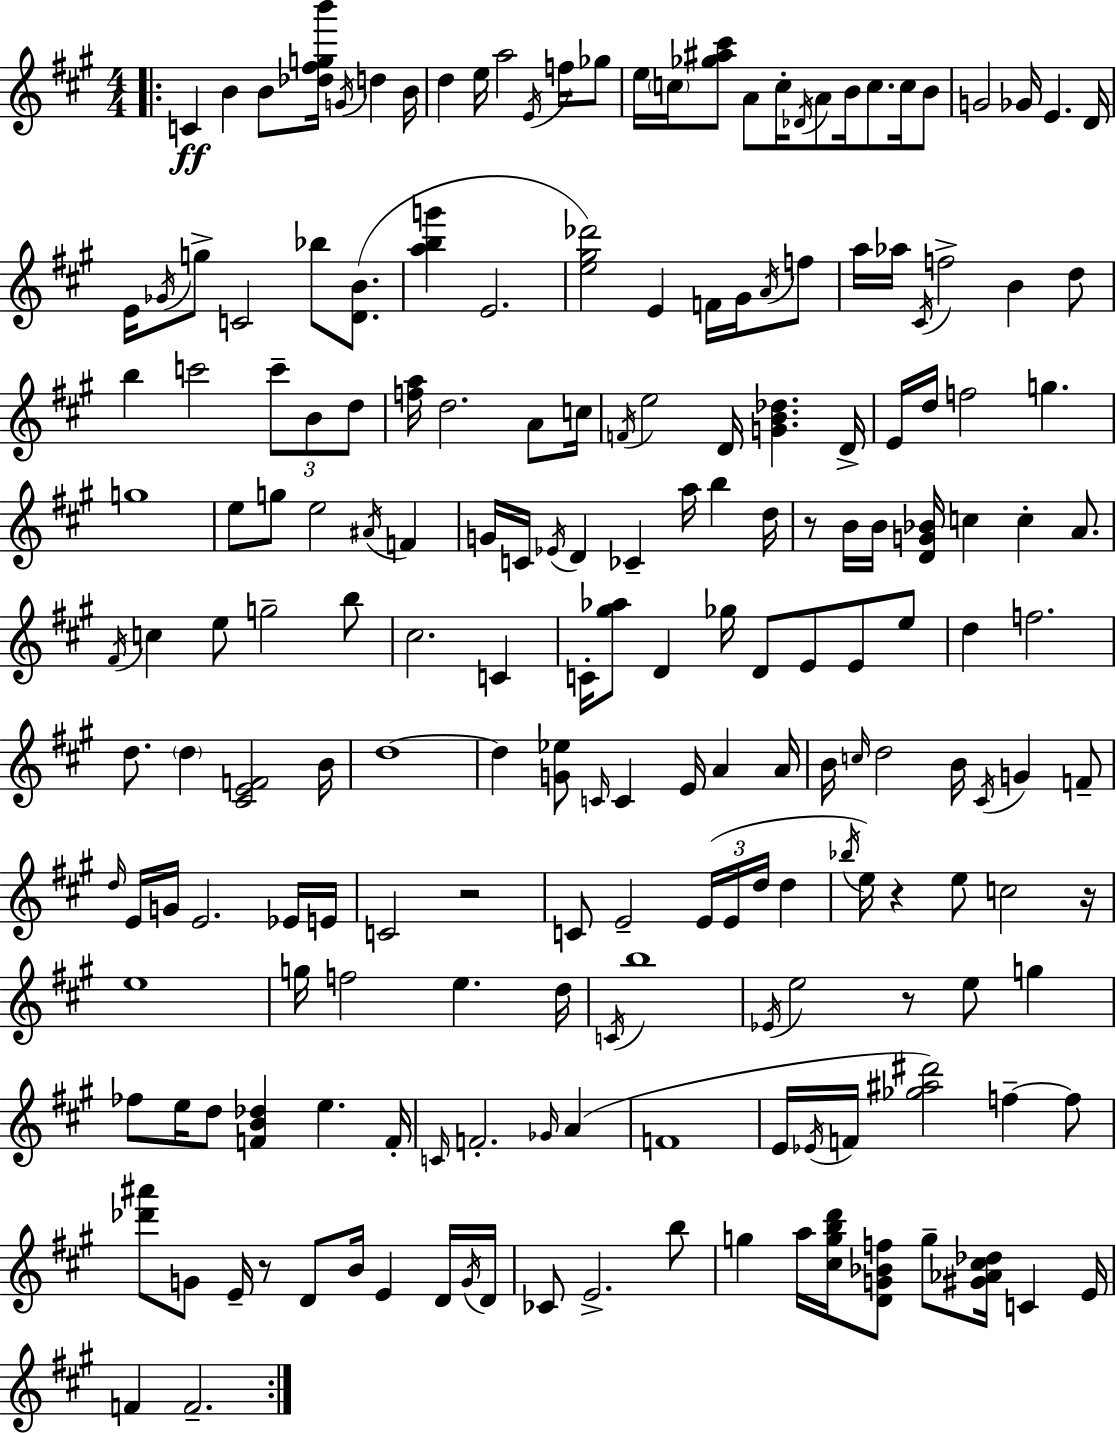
C4/q B4/q B4/e [Db5,F#5,G5,B6]/s {G4/s} D5/q B4/s D5/q E5/s A5/h {E4/s} F5/s Gb5/e E5/s C5/s [Gb5,A#5,C#6]/e A4/e C5/s {Db4/s} A4/e B4/s C5/e. C5/s B4/e G4/h Gb4/s E4/q. D4/s E4/s {Gb4/s} G5/e C4/h Bb5/e [D4,B4]/e. [A5,B5,G6]/q E4/h. [E5,G#5,Db6]/h E4/q F4/s G#4/s {A4/s} F5/e A5/s Ab5/s {C#4/s} F5/h B4/q D5/e B5/q C6/h 3(C6/e B4/e D5/e) [F5,A5]/s D5/h. A4/e C5/s {F4/s} E5/h D4/s [G4,B4,Db5]/q. D4/s E4/s D5/s F5/h G5/q. G5/w E5/e G5/e E5/h {A#4/s} F4/q G4/s C4/s {Eb4/s} D4/q Cb4/q A5/s B5/q D5/s R/e B4/s B4/s [D4,G4,Bb4]/s C5/q C5/q A4/e. {F#4/s} C5/q E5/e G5/h B5/e C#5/h. C4/q C4/s [G#5,Ab5]/e D4/q Gb5/s D4/e E4/e E4/e E5/e D5/q F5/h. D5/e. D5/q [C#4,E4,F4]/h B4/s D5/w D5/q [G4,Eb5]/e {C4/s} C4/q E4/s A4/q A4/s B4/s {C5/s} D5/h B4/s {C#4/s} G4/q F4/e {D5/s} E4/s G4/s E4/h. Eb4/s E4/s C4/h R/h C4/e E4/h 3(E4/s E4/s D5/s) D5/q {Bb5/s} E5/s R/q E5/e C5/h R/s E5/w G5/s F5/h E5/q. D5/s {C4/s} B5/w {Eb4/s} E5/h R/e E5/e G5/q Fb5/e E5/s D5/e [F4,B4,Db5]/q E5/q. F4/s {C4/s} F4/h. {Gb4/s} A4/q F4/w E4/s {Eb4/s} F4/s [Gb5,A#5,D#6]/h F5/q F5/e [Db6,A#6]/e G4/e E4/s R/e D4/e B4/s E4/q D4/s {G4/s} D4/s Cb4/e E4/h. B5/e G5/q A5/s [C#5,G5,B5,D6]/s [D4,G4,Bb4,F5]/e G5/e [G#4,Ab4,C#5,Db5]/s C4/q E4/s F4/q F4/h.